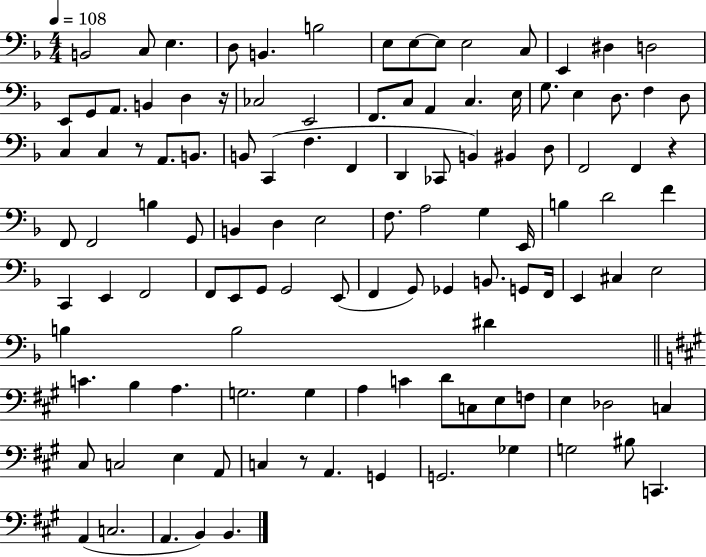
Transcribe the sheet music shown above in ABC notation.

X:1
T:
M:4/4
L:1/8
Q:1/4=108
K:F clef=bass
=B,,4 C, E,3 | D, =B,,3 =B,4 | E, E,- E, E,4 C, | E,,2 ^D,2 =D,4 |
E,, G,, A,,3/2 =B,,2 D,2 z/2 | _C,4 E,,4 | F,,3/2 C, A,,2 C,3 E,/2 | G,3/2 E,2 D,3/2 F,2 D, |
C,2 C,2 z A,,3/2 =B,,3/2 | =B,, (C,,2 F,3 F,,2 | D,,2 _C,, =B,,2) ^B,,2 D, | F,,4 F,,2 z2 |
F,, F,,4 =B,2 G,, | =B,,2 D,2 E,4 | F,3/2 A,4 G,2 E,,/2 | =B,2 D4 F2 |
C,,2 E,,2 F,,4 | F,, E,, G,, G,,4 (E,, | F,,2 G,,) _G,,2 =B,,3/2 =G,, F,,/2 | E,,2 ^C,2 E,4 |
=B,2 =B,4 ^D2 ||
K:A clef=bass
=C3 B,2 A,3 | =G,6 =G,2 | A,2 =C2 D =C, E, =F, | E,2 _D,4 =C,2 |
C, =C,4 E,2 A,, | =C,2 z A,,3 =G,,2 | =G,,6 _G,2 | =G,4 ^B, =C,,3 |
(A,,2 =C,6 | A,,3 B,,2) B,,3 |]